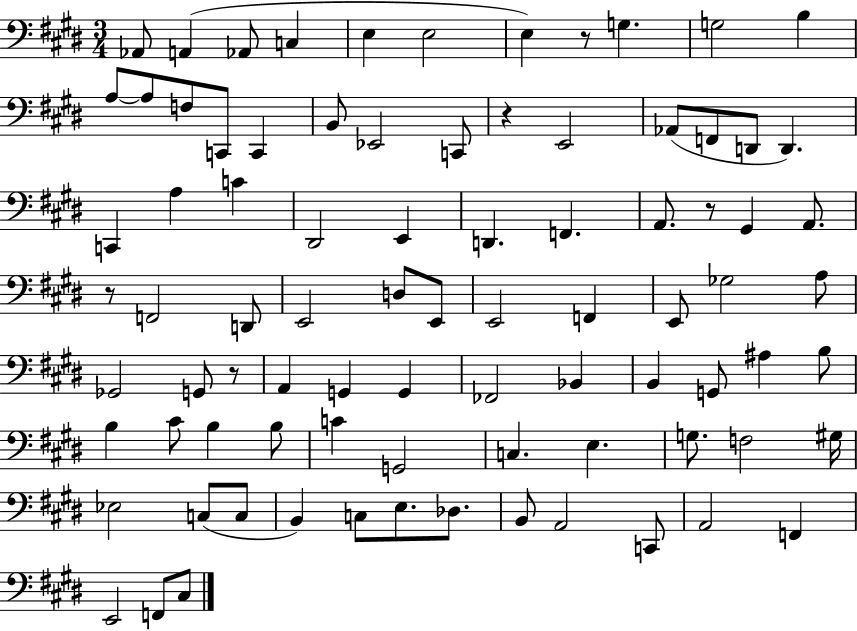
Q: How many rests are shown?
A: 5